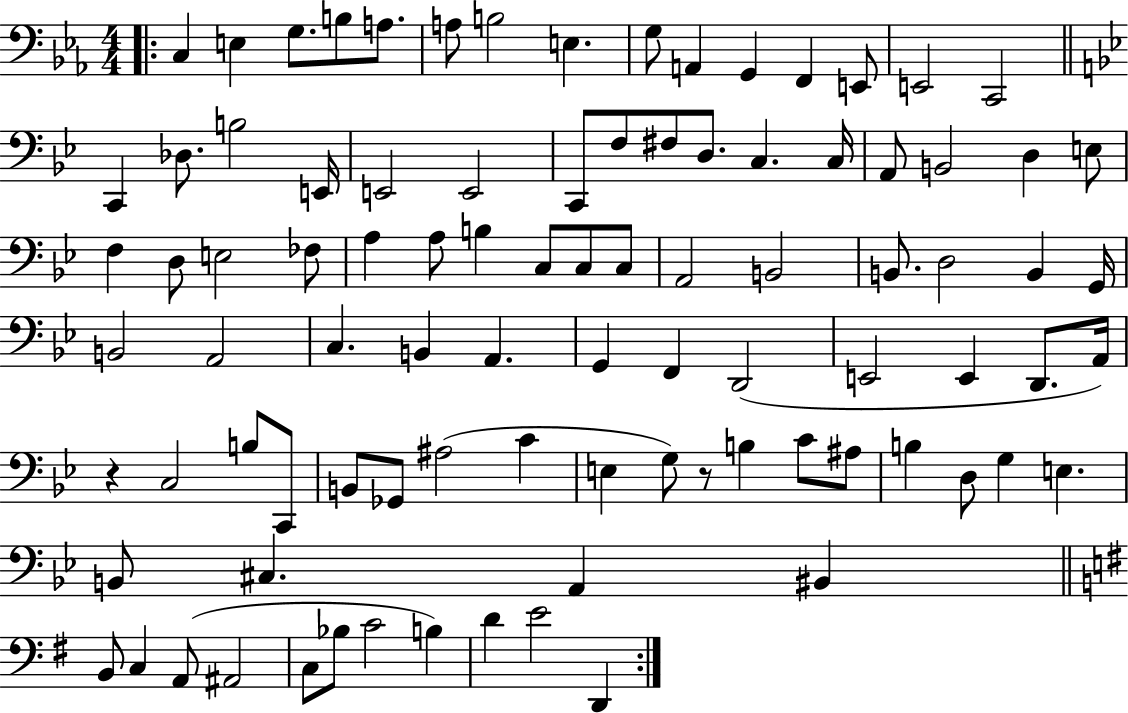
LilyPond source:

{
  \clef bass
  \numericTimeSignature
  \time 4/4
  \key ees \major
  \repeat volta 2 { \bar ".|:" c4 e4 g8. b8 a8. | a8 b2 e4. | g8 a,4 g,4 f,4 e,8 | e,2 c,2 | \break \bar "||" \break \key bes \major c,4 des8. b2 e,16 | e,2 e,2 | c,8 f8 fis8 d8. c4. c16 | a,8 b,2 d4 e8 | \break f4 d8 e2 fes8 | a4 a8 b4 c8 c8 c8 | a,2 b,2 | b,8. d2 b,4 g,16 | \break b,2 a,2 | c4. b,4 a,4. | g,4 f,4 d,2( | e,2 e,4 d,8. a,16) | \break r4 c2 b8 c,8 | b,8 ges,8 ais2( c'4 | e4 g8) r8 b4 c'8 ais8 | b4 d8 g4 e4. | \break b,8 cis4. a,4 bis,4 | \bar "||" \break \key e \minor b,8 c4 a,8( ais,2 | c8 bes8 c'2 b4) | d'4 e'2 d,4 | }
}